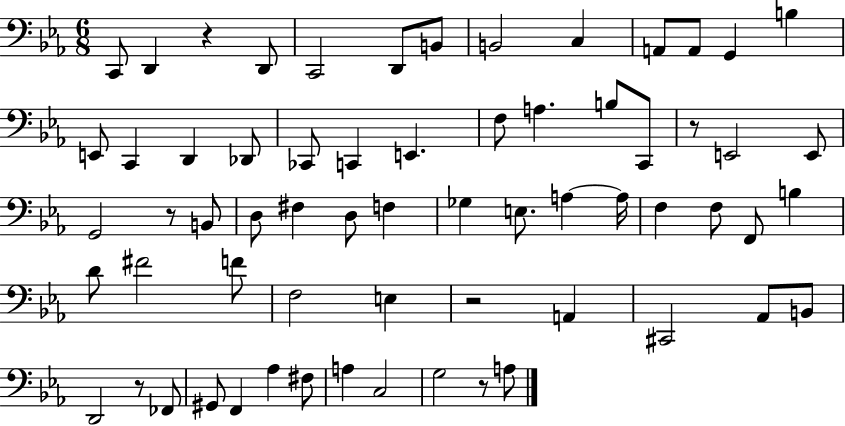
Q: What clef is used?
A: bass